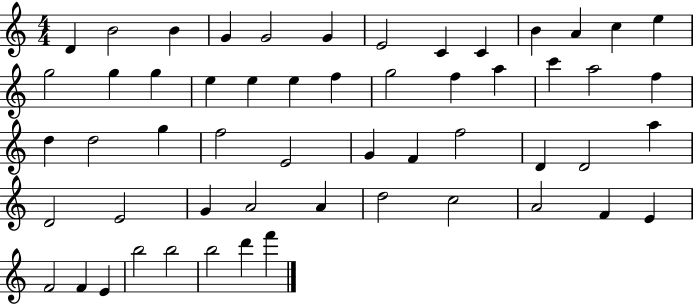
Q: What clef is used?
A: treble